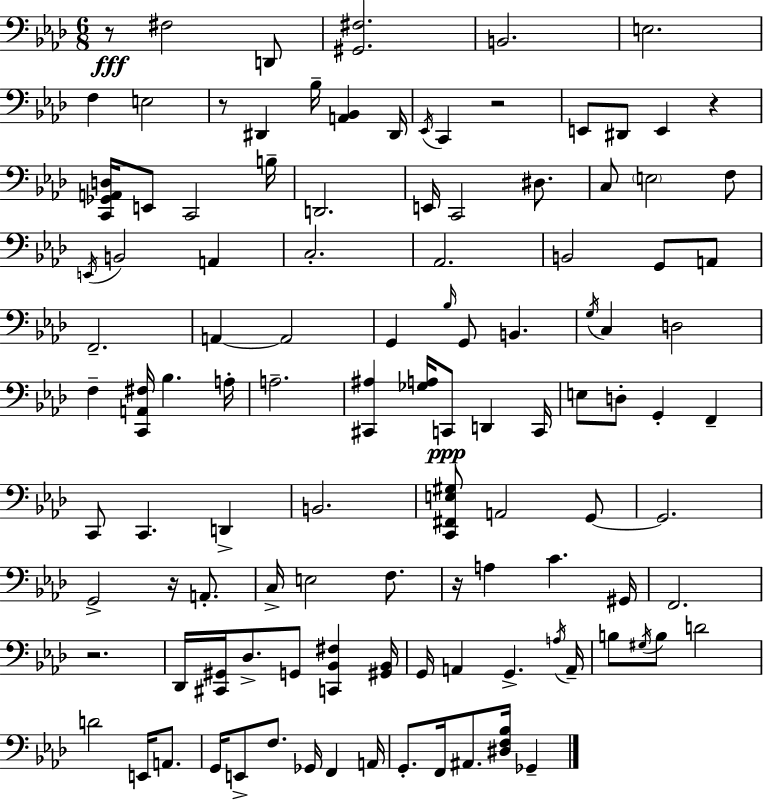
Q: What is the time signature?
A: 6/8